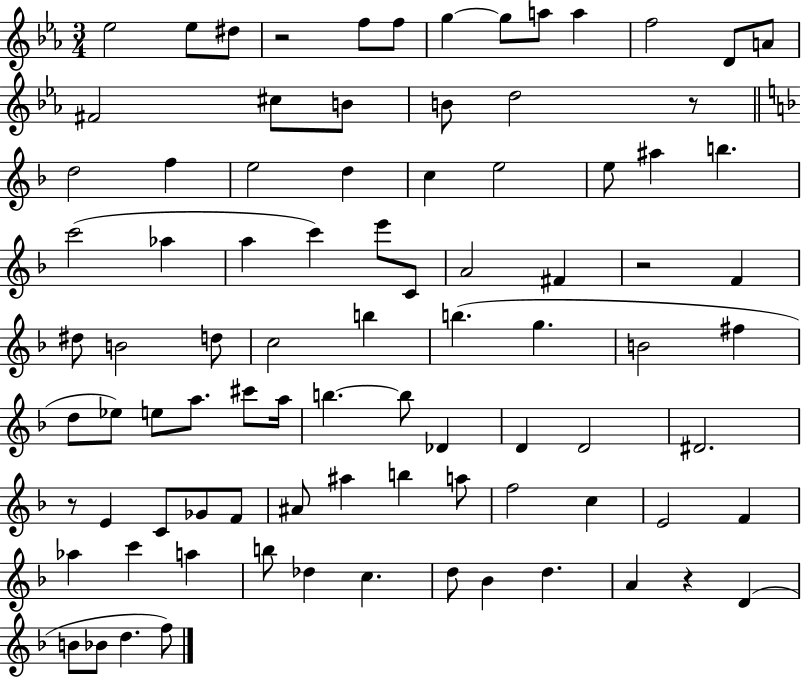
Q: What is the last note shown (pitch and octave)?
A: F5